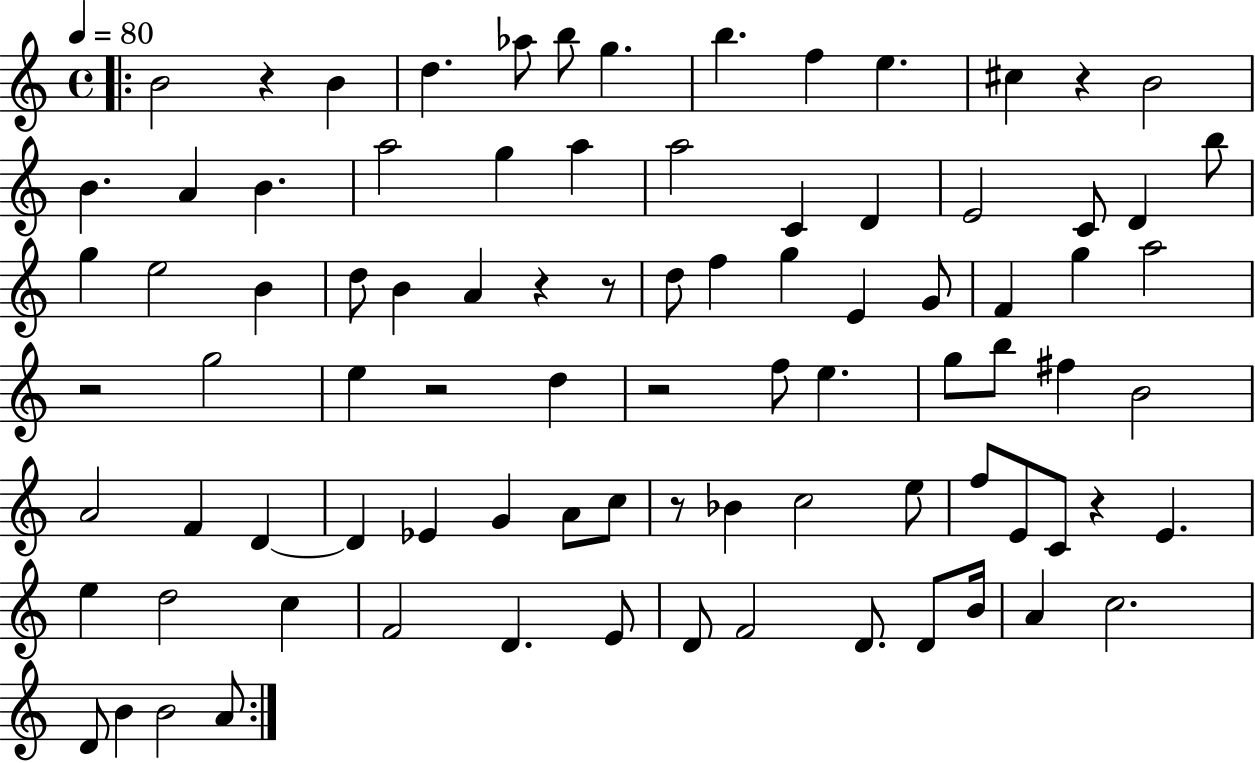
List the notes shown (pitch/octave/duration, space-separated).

B4/h R/q B4/q D5/q. Ab5/e B5/e G5/q. B5/q. F5/q E5/q. C#5/q R/q B4/h B4/q. A4/q B4/q. A5/h G5/q A5/q A5/h C4/q D4/q E4/h C4/e D4/q B5/e G5/q E5/h B4/q D5/e B4/q A4/q R/q R/e D5/e F5/q G5/q E4/q G4/e F4/q G5/q A5/h R/h G5/h E5/q R/h D5/q R/h F5/e E5/q. G5/e B5/e F#5/q B4/h A4/h F4/q D4/q D4/q Eb4/q G4/q A4/e C5/e R/e Bb4/q C5/h E5/e F5/e E4/e C4/e R/q E4/q. E5/q D5/h C5/q F4/h D4/q. E4/e D4/e F4/h D4/e. D4/e B4/s A4/q C5/h. D4/e B4/q B4/h A4/e